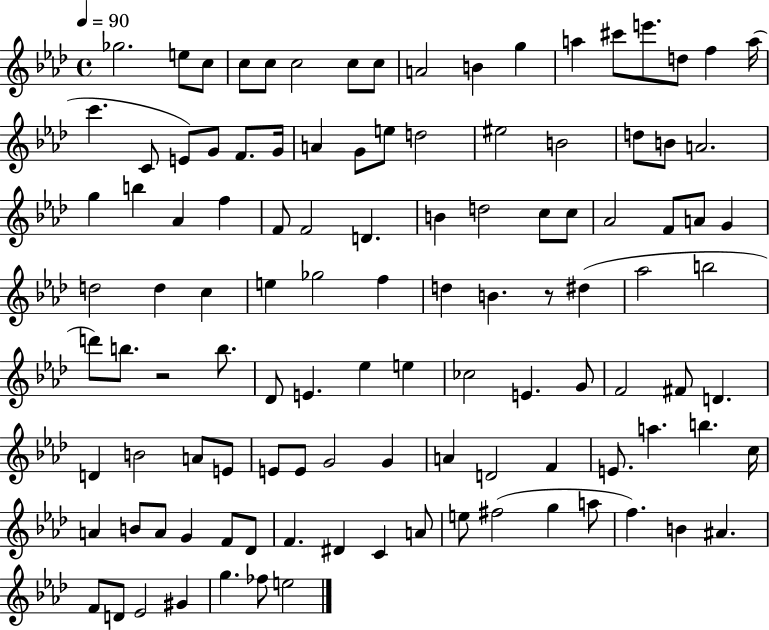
X:1
T:
M:C
L:1/8
Q:1/4=90
K:Ab
_g6 =e c | c c c4 c c | =A4 =B2 g2 | =a2 ^c' =e'3/2 =d f2 (=a/2 |
c'3 C =E) G F3/2 G/2 | =A2 G =e =d4 | ^e4 =B4 | =d =B =A6 |
g2 =b2 A2 f2 | F F4 =D3 | =B2 =d4 c c | A4 F =A G2 |
=d4 =d2 c2 | =e2 _g4 f2 | =d2 =B3 z (^d2 | a4 =b4 |
=d') =b3/2 z4 =b3/2 | D =E3 _e2 =e2 | _c4 =E3 G | F4 ^F =D3 |
=D2 =B4 =A =E | =E =E G4 G2 | =A2 =D4 F2 | =E3/2 =a3 =b3 c/2 |
=A2 =B =A G2 F D | F3 ^D2 C2 =A | =e (^f4 g2 =a | f3) =B2 ^A3 |
F =D E4 ^G2 | g3 _f =e4 |]